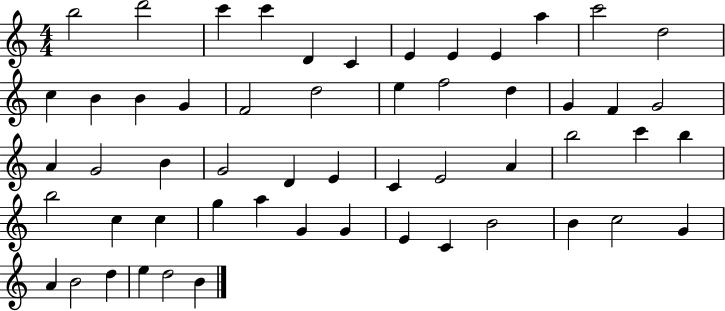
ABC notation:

X:1
T:
M:4/4
L:1/8
K:C
b4 d'4 | c'2 c'2 D2 C2 | E2 E2 E2 a2 | c'4 d4 |
c2 B2 B2 G2 | F4 d4 | e2 f4 d2 | G2 F2 G4 |
A2 G4 B2 | G4 D2 E2 | C2 E4 A2 | b4 c'2 b2 |
b4 c2 c2 | g2 a2 G2 G2 | E2 C2 B4 | B2 c4 G2 |
A2 B4 d2 | e2 d4 B2 |]